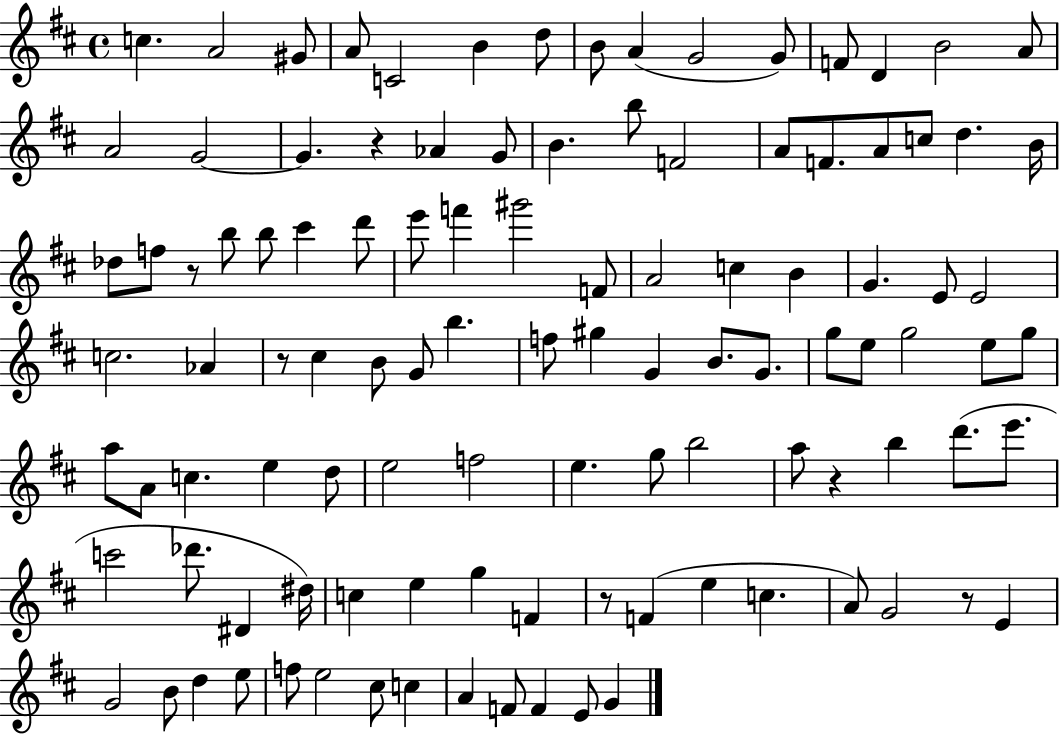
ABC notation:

X:1
T:
M:C
L:1/8
K:D
=c3 A4 ^G | A =C4 B2 d | B (A2 G4 G) | =F D2 B4 A |
A4 G4- | G3 z2 _A2 G | B3 b =F4 | A =F3/2 A =c d3 B/2 |
_d =f z b b c'2 =d' | e' =f'2 ^g'4 =F | A4 =c2 B2 | G3 E E4 |
=c6 _A2 | z c2 B G b3 | =f ^g2 =G2 B3/2 =G3/2 | g e g4 e g |
a A =c3 e2 d | e4 =f4 | e3 g b4 | a z2 b2 (d'3/2 e'3/2 |
=c'4 _d'3/2 ^D2 ^d/2) | =c2 e2 g2 =F2 | z (=F2 e2 =c3 | A) G4 z E2 |
G4 B d2 e | =f e4 c =c2 | A2 =F =F2 E G2 |]